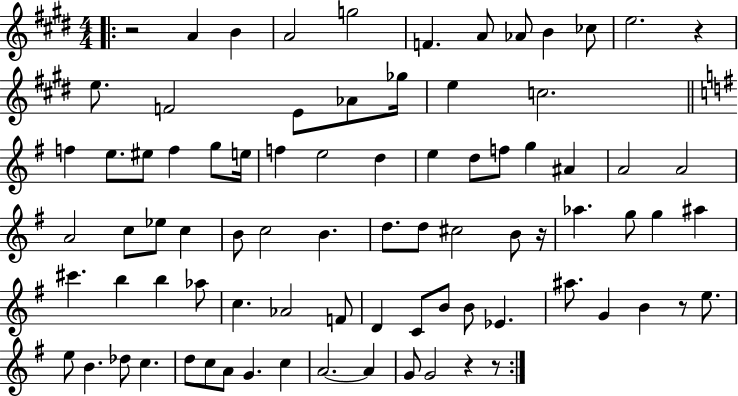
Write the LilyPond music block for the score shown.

{
  \clef treble
  \numericTimeSignature
  \time 4/4
  \key e \major
  \repeat volta 2 { \bar ".|:" r2 a'4 b'4 | a'2 g''2 | f'4. a'8 aes'8 b'4 ces''8 | e''2. r4 | \break e''8. f'2 e'8 aes'8 ges''16 | e''4 c''2. | \bar "||" \break \key g \major f''4 e''8. eis''8 f''4 g''8 e''16 | f''4 e''2 d''4 | e''4 d''8 f''8 g''4 ais'4 | a'2 a'2 | \break a'2 c''8 ees''8 c''4 | b'8 c''2 b'4. | d''8. d''8 cis''2 b'8 r16 | aes''4. g''8 g''4 ais''4 | \break cis'''4. b''4 b''4 aes''8 | c''4. aes'2 f'8 | d'4 c'8 b'8 b'8 ees'4. | ais''8. g'4 b'4 r8 e''8. | \break e''8 b'4. des''8 c''4. | d''8 c''8 a'8 g'4. c''4 | a'2.~ a'4 | g'8 g'2 r4 r8 | \break }
}